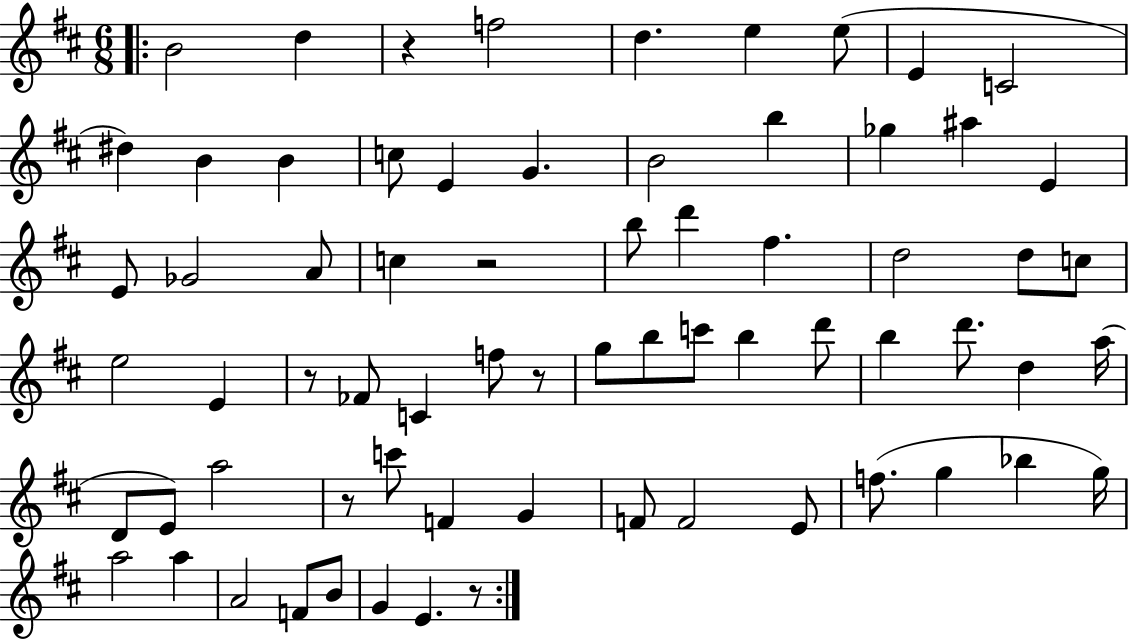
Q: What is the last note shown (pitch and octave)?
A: E4